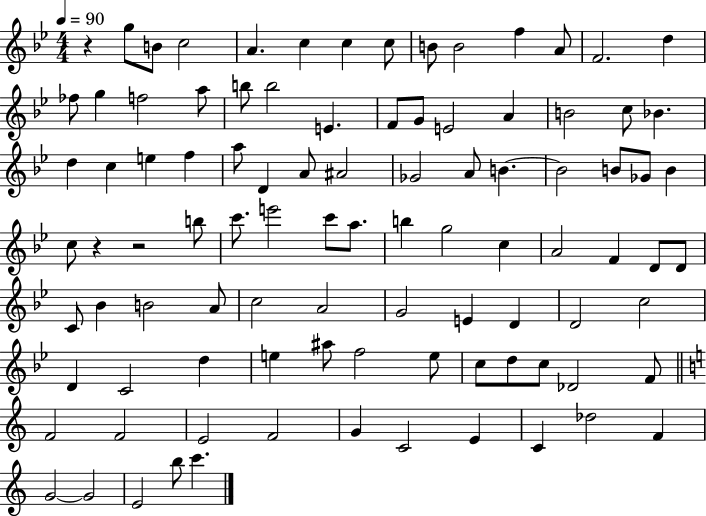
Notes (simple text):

R/q G5/e B4/e C5/h A4/q. C5/q C5/q C5/e B4/e B4/h F5/q A4/e F4/h. D5/q Fb5/e G5/q F5/h A5/e B5/e B5/h E4/q. F4/e G4/e E4/h A4/q B4/h C5/e Bb4/q. D5/q C5/q E5/q F5/q A5/e D4/q A4/e A#4/h Gb4/h A4/e B4/q. B4/h B4/e Gb4/e B4/q C5/e R/q R/h B5/e C6/e. E6/h C6/e A5/e. B5/q G5/h C5/q A4/h F4/q D4/e D4/e C4/e Bb4/q B4/h A4/e C5/h A4/h G4/h E4/q D4/q D4/h C5/h D4/q C4/h D5/q E5/q A#5/e F5/h E5/e C5/e D5/e C5/e Db4/h F4/e F4/h F4/h E4/h F4/h G4/q C4/h E4/q C4/q Db5/h F4/q G4/h G4/h E4/h B5/e C6/q.